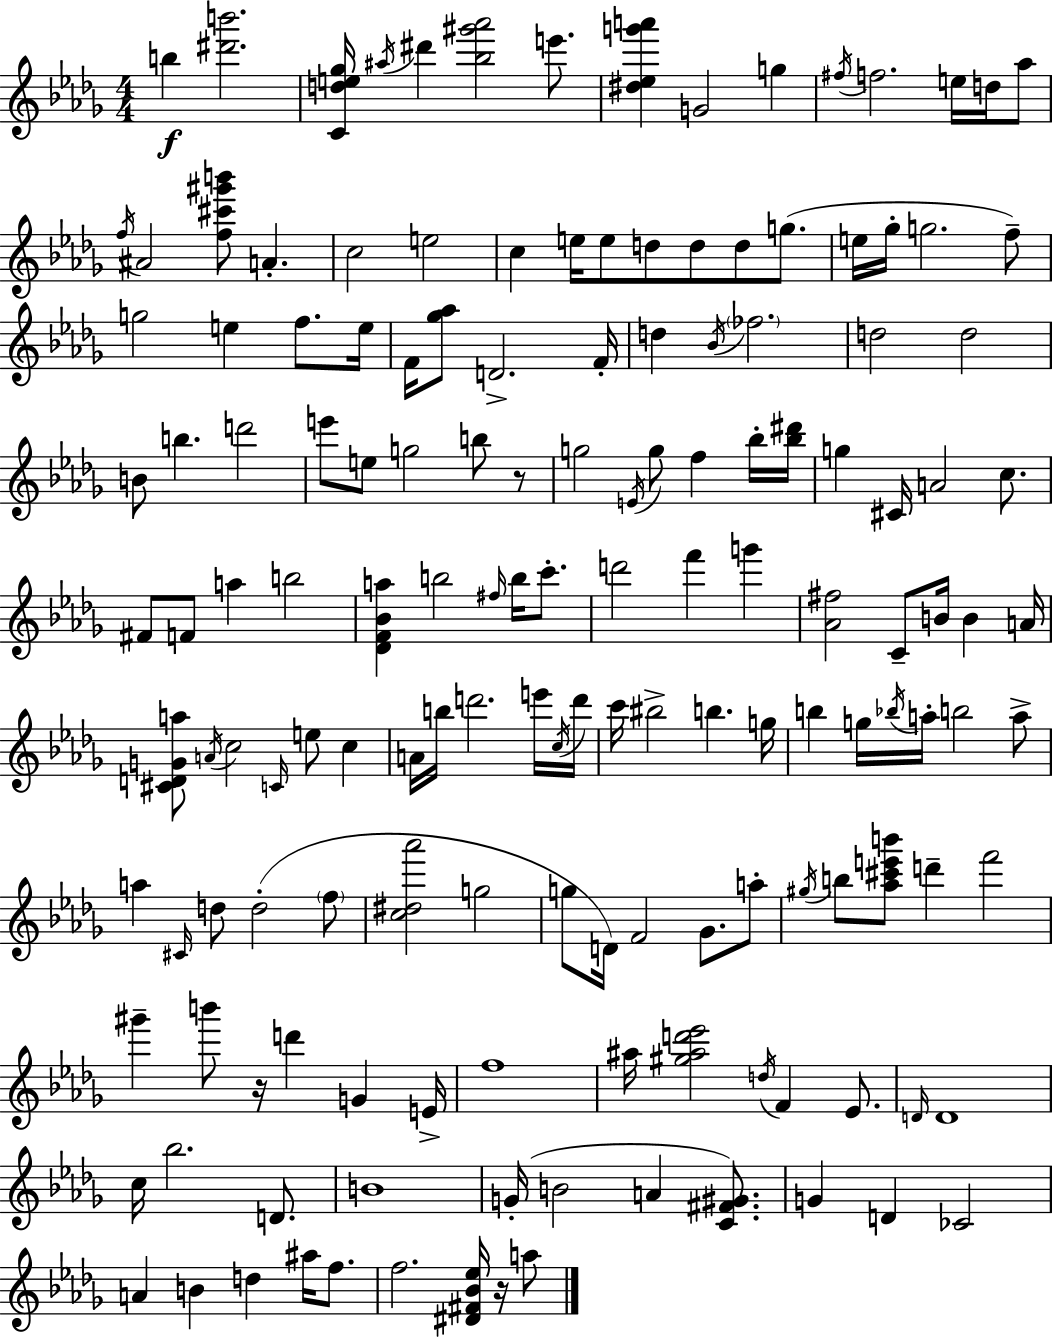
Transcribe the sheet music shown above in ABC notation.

X:1
T:
M:4/4
L:1/8
K:Bbm
!f!=b2 [^d'=b']6 | [C=d=eg]/2 {/^a/2} ^d'2 [b^g'_a']4 =e'3/2 | [^de=g'=a']2 =G4 =g2 | {/^f/2} =f6 =e/2 =d/2 a |
{/f/2} ^A4 [f^c'^g'=b'] .=A3 | c4 =e4 | c2 =e/2 =e =d =d =d (=g3/2 | =e/2 .g/2 =g6 !tenuto!f) |
=g4 =e2 f3/2 =e/2 | F/2 [ga] !accent!=D6 .F/2 | =d2 {/B/2} _f6 | =d4 =d4 |
=B =b3 =d'4 | =e' =e =g4 =b z | =g4 {/=E/2} =g f2 .b/2 [b^d']/2 | =g2 ^C/2 =A4 =c3/2 |
^F =F =a2 =b4 | [DFB=a]2 =b4 {^f/2} =b/2 .c'3/2 | =d'4 f'2 =g'2 | [A^f]4 !tenuto!C =B/2 =B2 =A/2 |
[^C=D=G=a] {/=A/2} =c4 {=C/2} =e =c2 | =A/2 =b/2 =d'6 =e'/2 {/c/2} =d'/2 | c'/2 !accent!^b4 =b3 =g/2 | =b2 =g/2 {/_b/2} .=a/2 =b4 !accent!=a |
=a2 {^C/2} =d (.=d4 f | [c^da']4 =g4 | =g =D/2) F4 _G3/2 .=a | {/^g/2} =b [a^c'=e'=b'] !tenuto!=d'2 f'4 |
!tenuto!^g'2 =b' z/2 =d'2 =G2 !accent!=E/2 | f8 | ^a/2 [^g^a=d'e']4 {/=d/2} F2 E3/2 | {=D/2} =D8 |
c/2 b6 =D3/2 | =B8 | (.=G/2 =B4 =A2 [C^F^G]3/2) | =G2 =D2 _C4 |
=A2 =B2 =d2 ^a/2 f3/2 | f6 [^D^FBe]/2 z/2 =a |]